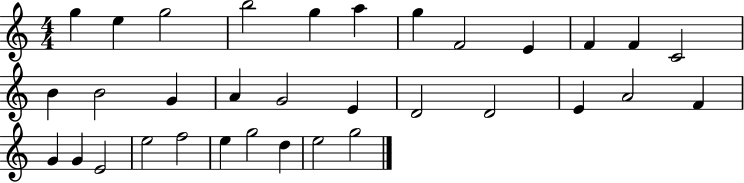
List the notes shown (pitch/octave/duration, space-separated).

G5/q E5/q G5/h B5/h G5/q A5/q G5/q F4/h E4/q F4/q F4/q C4/h B4/q B4/h G4/q A4/q G4/h E4/q D4/h D4/h E4/q A4/h F4/q G4/q G4/q E4/h E5/h F5/h E5/q G5/h D5/q E5/h G5/h